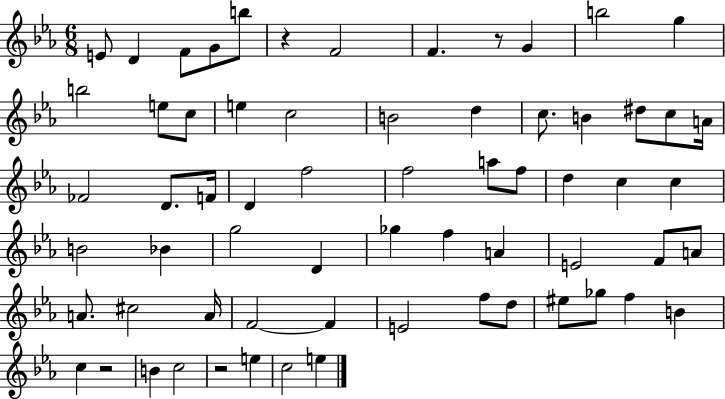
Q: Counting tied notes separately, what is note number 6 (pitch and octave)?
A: F4